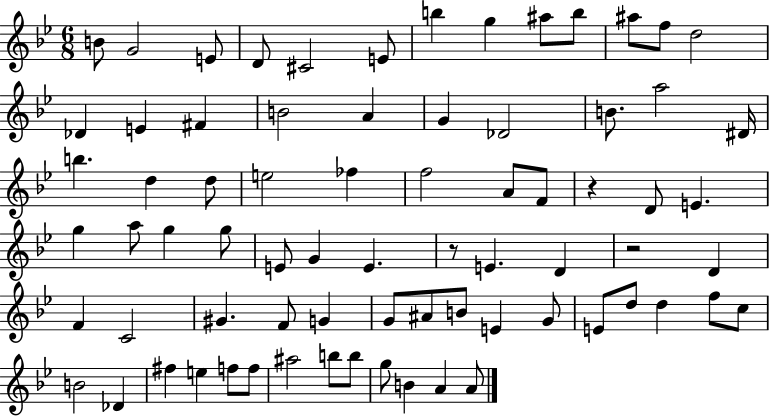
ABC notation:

X:1
T:
M:6/8
L:1/8
K:Bb
=B G4 =E | D ^C4 =E | =b2 g2 ^a =b | ^a f d4 |
_D2 =E2 ^F2 | =B4 A2 | G2 _D4 | =B3/2 a4 ^D/2 |
=b3 d2 d | =e4 _f2 | f4 A F | z2 D =E3 |
g2 a g2 g | =E G2 =E3 | z =E3 D2 | z4 D2 |
F2 C4 | ^G3 F =G2 | G ^A =B =E2 G | =E d d2 f c |
=B4 _D2 | ^f2 =e2 =f =f | ^a4 =b =b | g =B2 A2 A |]